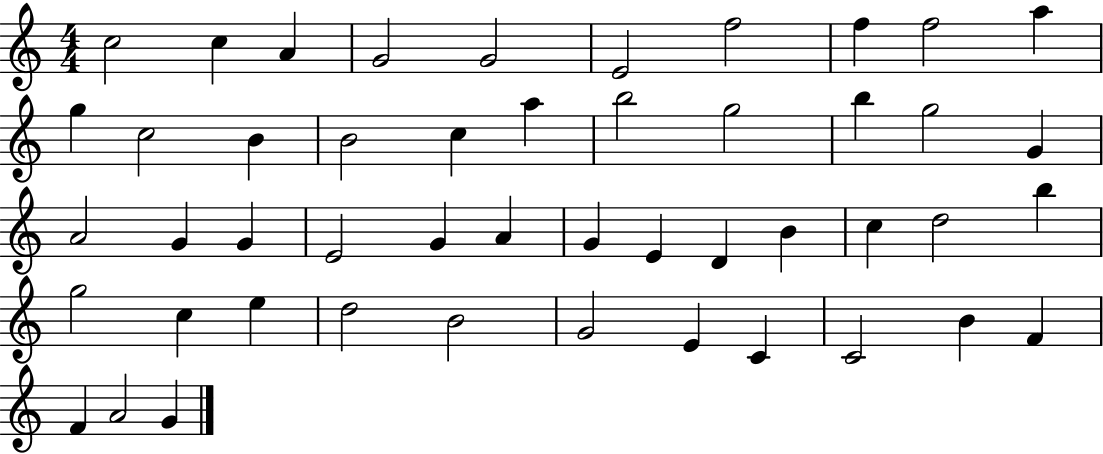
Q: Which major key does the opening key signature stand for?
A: C major